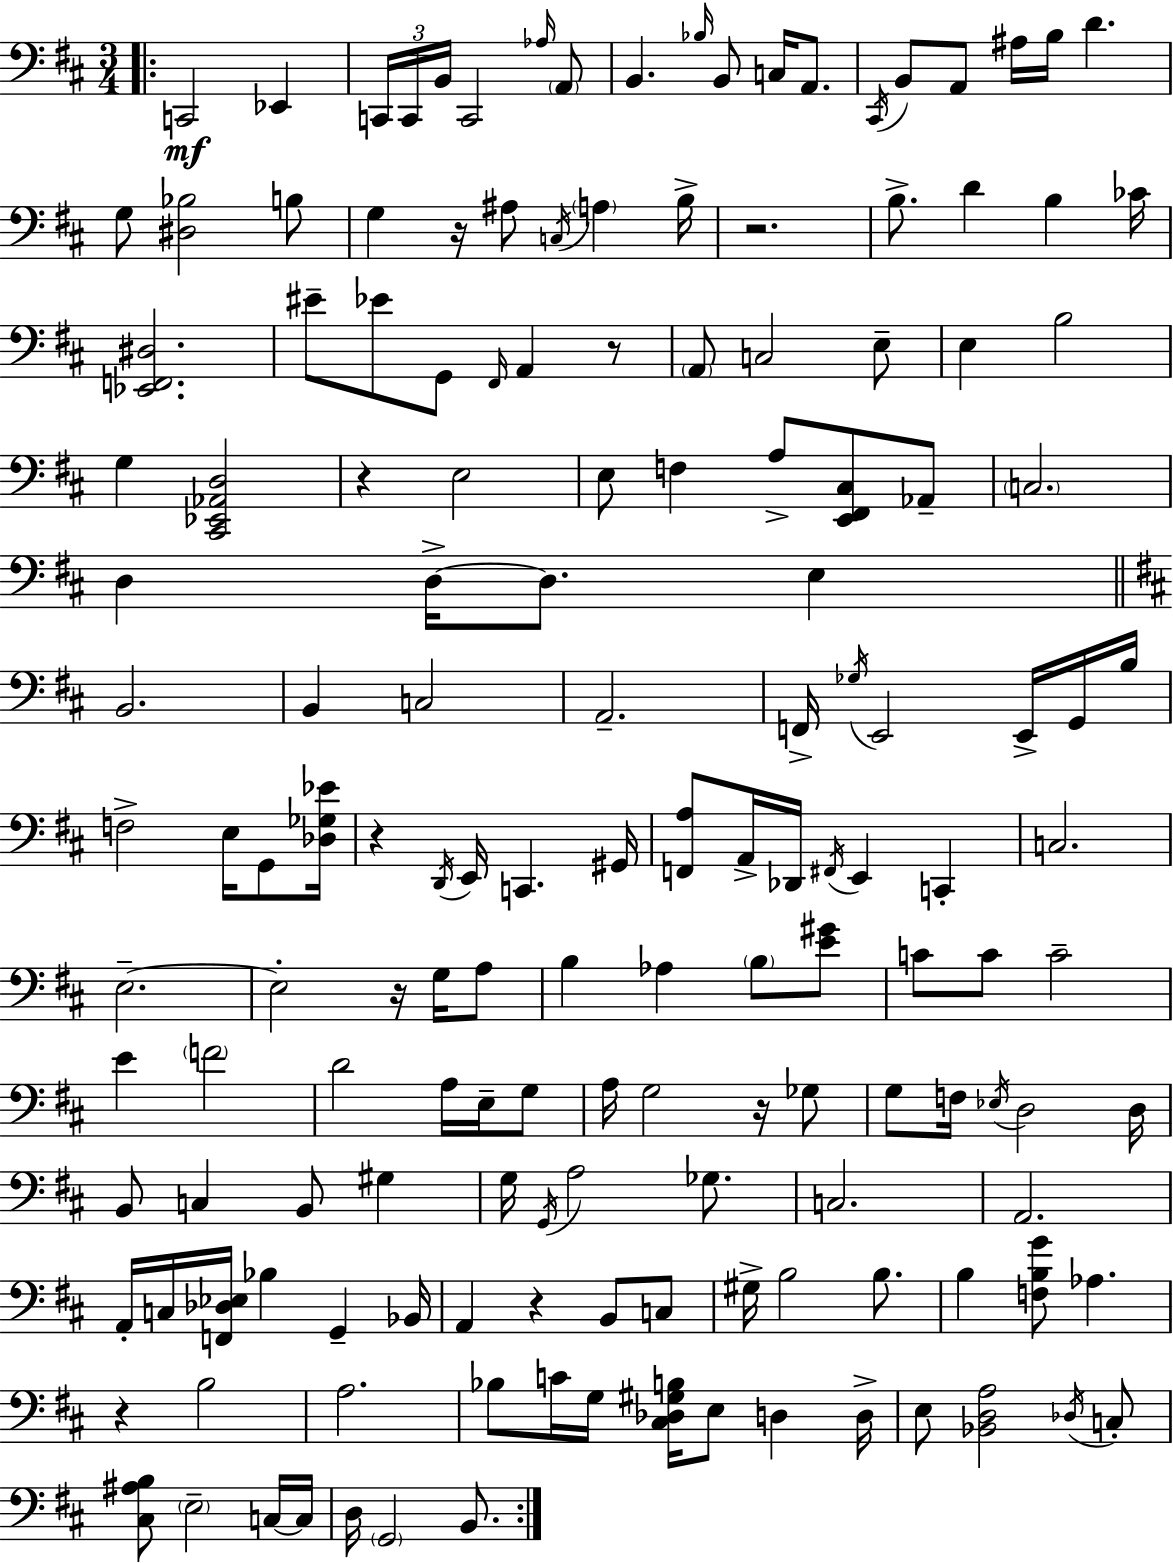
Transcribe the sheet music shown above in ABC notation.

X:1
T:
M:3/4
L:1/8
K:D clef=bass
|: !mf!=C,,4 _E,,2 | (3=C,,/2 =C,,/2 B,,/2 =C,,4 {_A,/2} =A,, | B,,3 {_B,/2} =B,, =C,/2 A,,3/2 | {/C,,/2} B,, A,, ^A,/2 B,/2 D3 |
G, [^D,_B,]4 =B, | G,2 z/2 ^A, {/=C,/2} =A,2 !accent!B,/2 | z6 | !accent!B,3/2 D2 B,2 _C/2 |
[_E,,=F,,^D,]6 | !tenuto!^E _E G,, {F,,/2} A,,2 z | A,, =C,4 !tenuto!E, | E,2 B,4 |
G,2 [C,,_E,,_A,,D,]4 | z2 E,4 | E, =F,2 !accent!A, [E,,^F,,C,] !tenuto!_A,, | =C,6 |
D,2 !accent!D,/2- D,3/2 E,2 ||
K:D clef=bass
B,,6 | B,,2 =C,4 | !tenuto!A,,6 | !accent!=F,,/2 {/_G,/2} E,,4 !accent!E,,/2 =G,,/2 B,/2 |
!accent!=F,4 E,/2 G,, [_D,_G,_E]/2 | z2 {/D,,/2} E,,/2 =C,,3 ^G,,/2 | [=F,,A,] !accent!A,,/2 _D,,/2 {/^F,,/2} E,,2 .=C,,2 | =C,6 |
!tenuto!E,6- | .E,4 z/2 G,/2 A, | B,2 _A,2 B, [E^G] | =C =C !tenuto!=C4 |
E2 =F4 | D4 A,/2 !tenuto!E,/2 G, | A,/2 G,4 z/2 _G, | G, =F,/2 {/_E,/2} D,4 D,/2 |
B,, =C,2 B,, ^G,2 | G,/2 {/G,,/2} A,4 _G,3/2 | =C,6 | A,,6 |
.A,,/2 =C,/2 [=F,,_D,_E,]/2 _B,2 !tenuto!G,,2 _B,,/2 | A,,2 z2 B,, =C, | !accent!^G,/2 B,4 B,3/2 | B,2 [=F,B,G] _A,3 |
z2 B,4 | A,6 | _B, =C/2 G,/2 [^C,_D,^G,=B,]/2 E, =D,2 !accent!=D,/2 | E, [_B,,D,A,]4 {/_D,/2} .=C, |
[C,^A,B,] !tenuto!E,4 =C,/2- =C,/2 | D,/2 G,,4 B,,3/2 :|